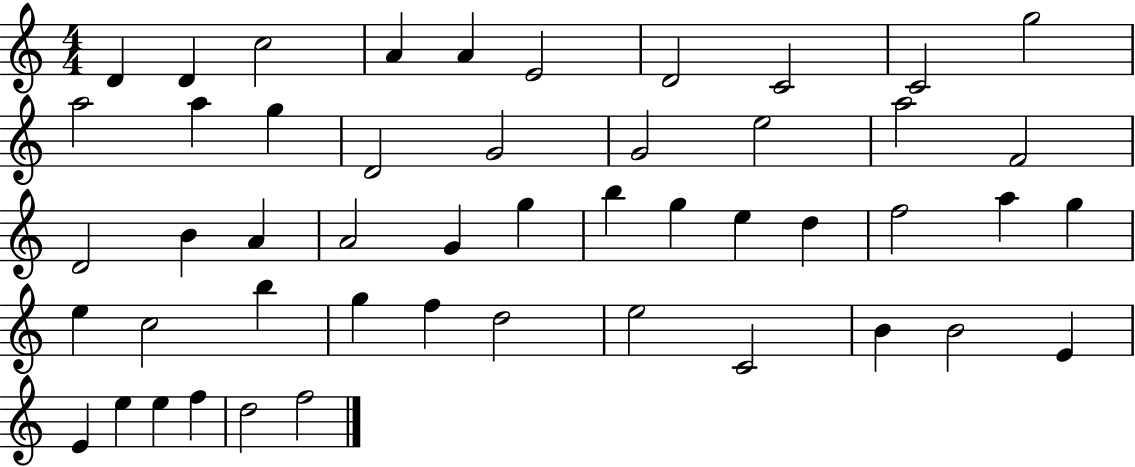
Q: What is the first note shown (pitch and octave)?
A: D4